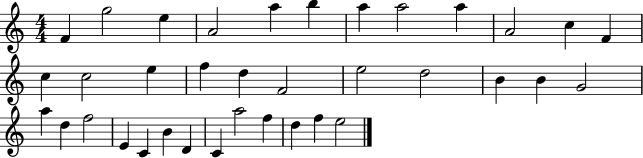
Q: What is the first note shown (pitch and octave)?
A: F4